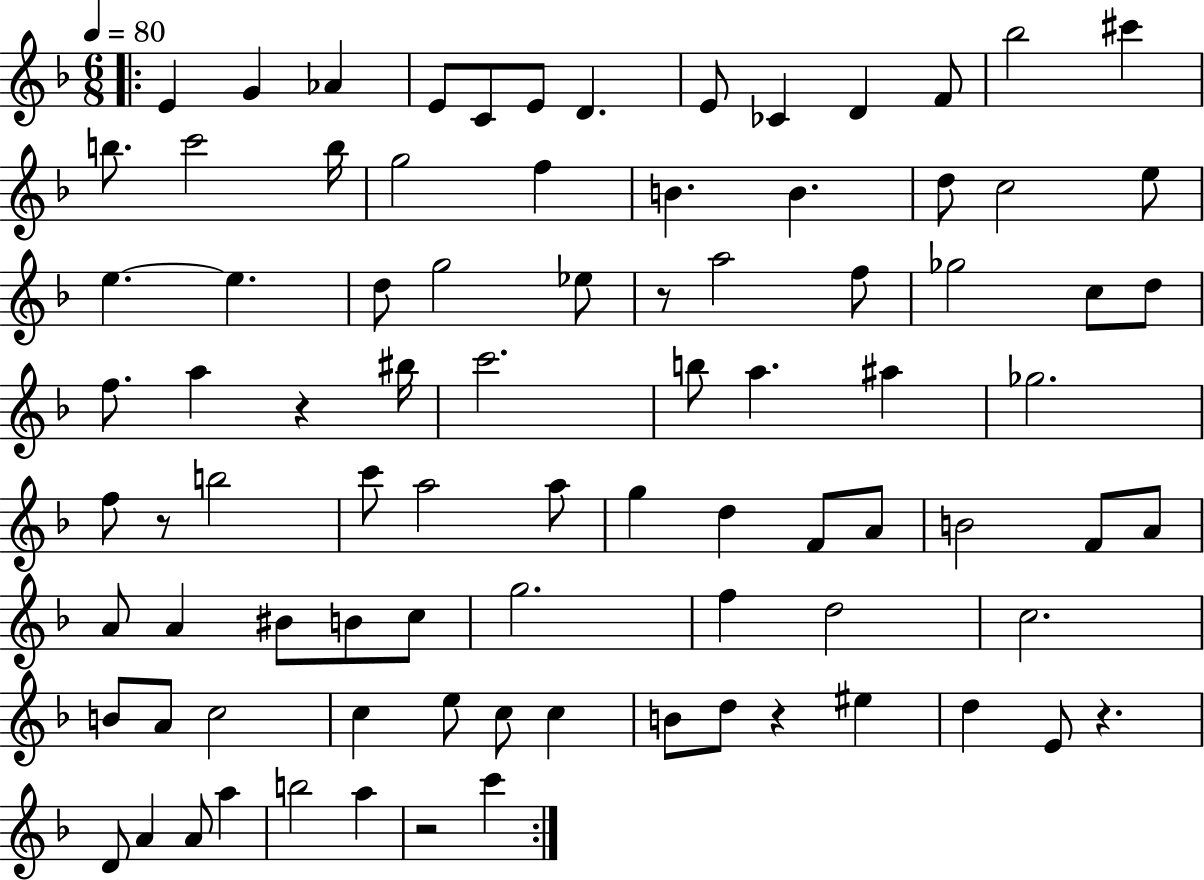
E4/q G4/q Ab4/q E4/e C4/e E4/e D4/q. E4/e Cb4/q D4/q F4/e Bb5/h C#6/q B5/e. C6/h B5/s G5/h F5/q B4/q. B4/q. D5/e C5/h E5/e E5/q. E5/q. D5/e G5/h Eb5/e R/e A5/h F5/e Gb5/h C5/e D5/e F5/e. A5/q R/q B#5/s C6/h. B5/e A5/q. A#5/q Gb5/h. F5/e R/e B5/h C6/e A5/h A5/e G5/q D5/q F4/e A4/e B4/h F4/e A4/e A4/e A4/q B#4/e B4/e C5/e G5/h. F5/q D5/h C5/h. B4/e A4/e C5/h C5/q E5/e C5/e C5/q B4/e D5/e R/q E#5/q D5/q E4/e R/q. D4/e A4/q A4/e A5/q B5/h A5/q R/h C6/q